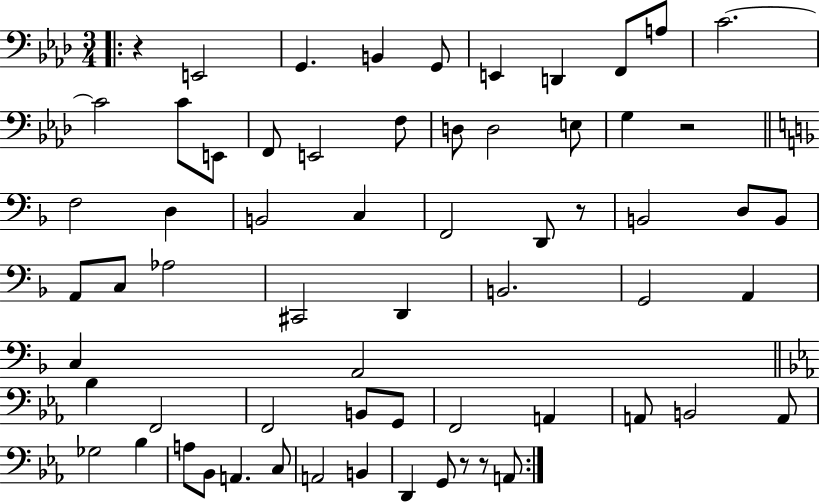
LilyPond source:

{
  \clef bass
  \numericTimeSignature
  \time 3/4
  \key aes \major
  \repeat volta 2 { \bar ".|:" r4 e,2 | g,4. b,4 g,8 | e,4 d,4 f,8 a8 | c'2.~ | \break c'2 c'8 e,8 | f,8 e,2 f8 | d8 d2 e8 | g4 r2 | \break \bar "||" \break \key d \minor f2 d4 | b,2 c4 | f,2 d,8 r8 | b,2 d8 b,8 | \break a,8 c8 aes2 | cis,2 d,4 | b,2. | g,2 a,4 | \break c4 a,2 | \bar "||" \break \key c \minor bes4 f,2 | f,2 b,8 g,8 | f,2 a,4 | a,8 b,2 a,8 | \break ges2 bes4 | a8 bes,8 a,4. c8 | a,2 b,4 | d,4 g,8 r8 r8 a,8 | \break }
}